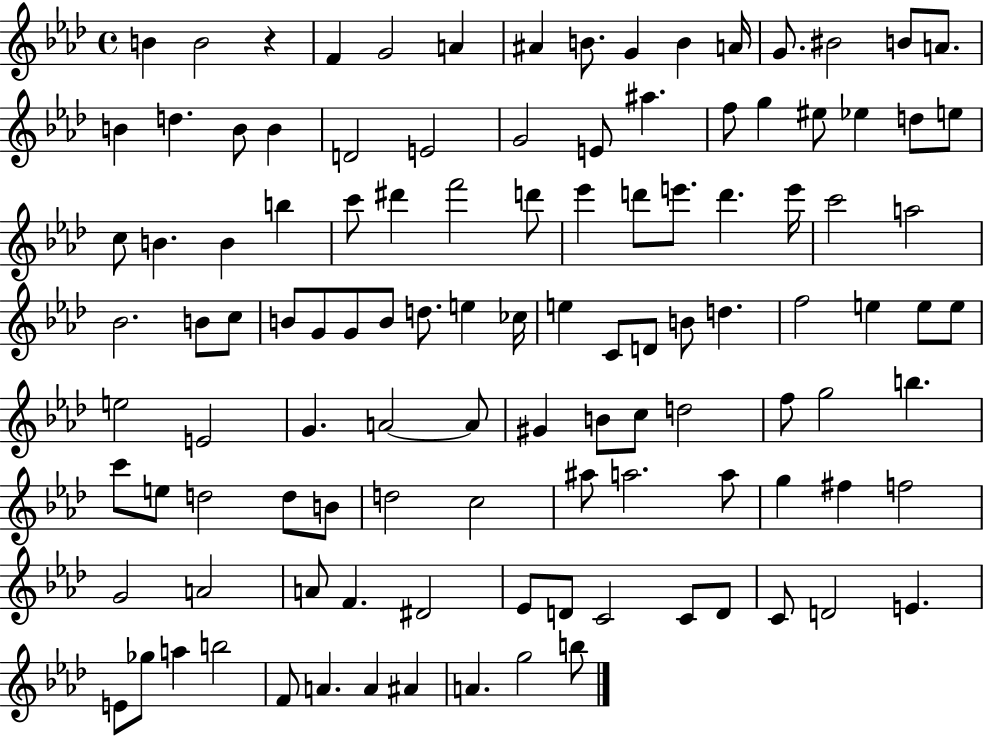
{
  \clef treble
  \time 4/4
  \defaultTimeSignature
  \key aes \major
  b'4 b'2 r4 | f'4 g'2 a'4 | ais'4 b'8. g'4 b'4 a'16 | g'8. bis'2 b'8 a'8. | \break b'4 d''4. b'8 b'4 | d'2 e'2 | g'2 e'8 ais''4. | f''8 g''4 eis''8 ees''4 d''8 e''8 | \break c''8 b'4. b'4 b''4 | c'''8 dis'''4 f'''2 d'''8 | ees'''4 d'''8 e'''8. d'''4. e'''16 | c'''2 a''2 | \break bes'2. b'8 c''8 | b'8 g'8 g'8 b'8 d''8. e''4 ces''16 | e''4 c'8 d'8 b'8 d''4. | f''2 e''4 e''8 e''8 | \break e''2 e'2 | g'4. a'2~ a'8 | gis'4 b'8 c''8 d''2 | f''8 g''2 b''4. | \break c'''8 e''8 d''2 d''8 b'8 | d''2 c''2 | ais''8 a''2. a''8 | g''4 fis''4 f''2 | \break g'2 a'2 | a'8 f'4. dis'2 | ees'8 d'8 c'2 c'8 d'8 | c'8 d'2 e'4. | \break e'8 ges''8 a''4 b''2 | f'8 a'4. a'4 ais'4 | a'4. g''2 b''8 | \bar "|."
}